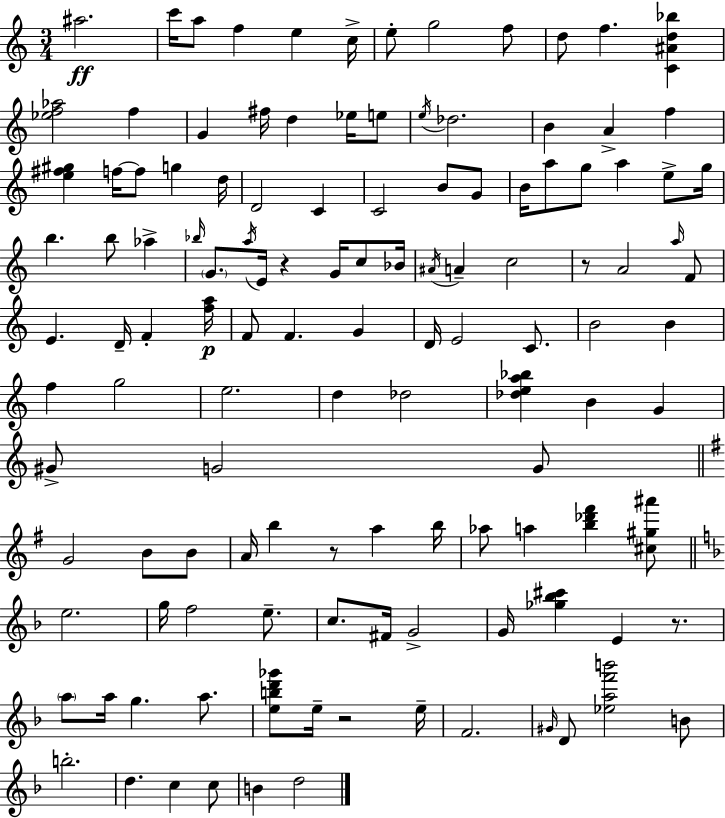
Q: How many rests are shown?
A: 5